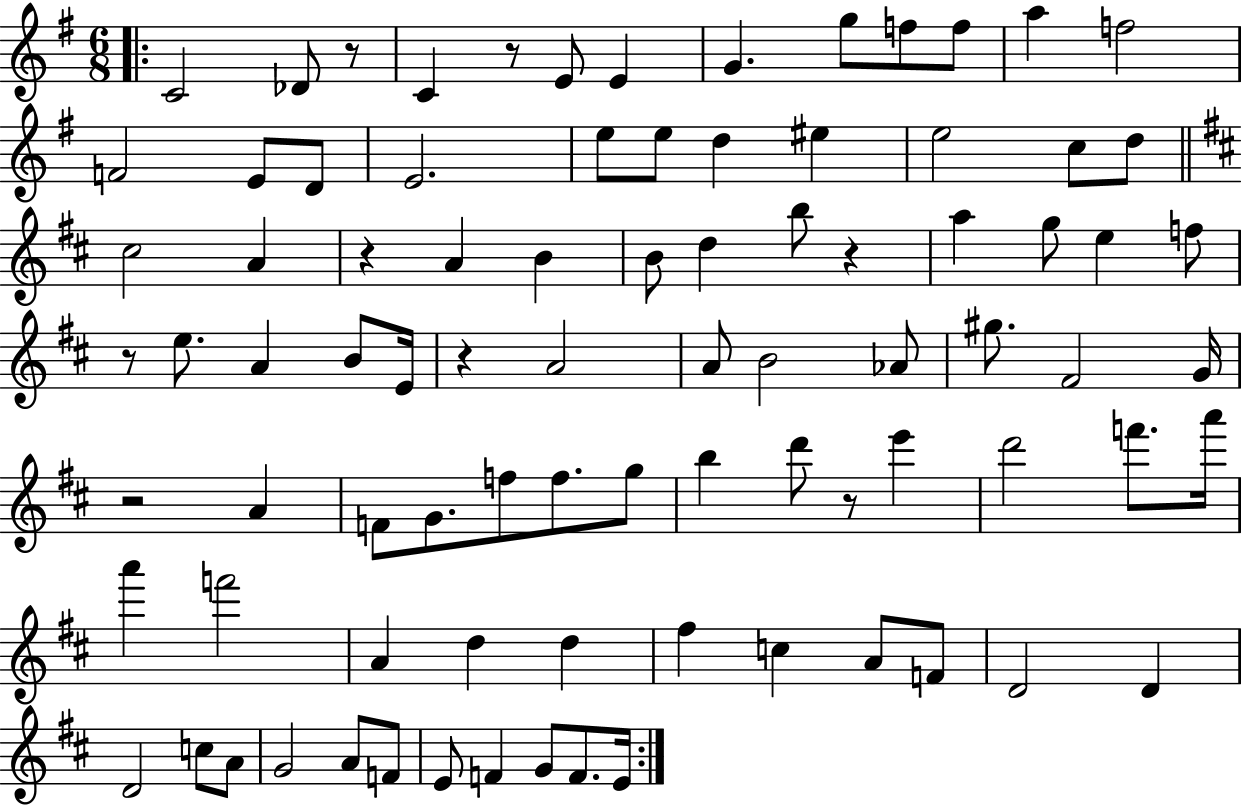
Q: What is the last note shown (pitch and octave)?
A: E4